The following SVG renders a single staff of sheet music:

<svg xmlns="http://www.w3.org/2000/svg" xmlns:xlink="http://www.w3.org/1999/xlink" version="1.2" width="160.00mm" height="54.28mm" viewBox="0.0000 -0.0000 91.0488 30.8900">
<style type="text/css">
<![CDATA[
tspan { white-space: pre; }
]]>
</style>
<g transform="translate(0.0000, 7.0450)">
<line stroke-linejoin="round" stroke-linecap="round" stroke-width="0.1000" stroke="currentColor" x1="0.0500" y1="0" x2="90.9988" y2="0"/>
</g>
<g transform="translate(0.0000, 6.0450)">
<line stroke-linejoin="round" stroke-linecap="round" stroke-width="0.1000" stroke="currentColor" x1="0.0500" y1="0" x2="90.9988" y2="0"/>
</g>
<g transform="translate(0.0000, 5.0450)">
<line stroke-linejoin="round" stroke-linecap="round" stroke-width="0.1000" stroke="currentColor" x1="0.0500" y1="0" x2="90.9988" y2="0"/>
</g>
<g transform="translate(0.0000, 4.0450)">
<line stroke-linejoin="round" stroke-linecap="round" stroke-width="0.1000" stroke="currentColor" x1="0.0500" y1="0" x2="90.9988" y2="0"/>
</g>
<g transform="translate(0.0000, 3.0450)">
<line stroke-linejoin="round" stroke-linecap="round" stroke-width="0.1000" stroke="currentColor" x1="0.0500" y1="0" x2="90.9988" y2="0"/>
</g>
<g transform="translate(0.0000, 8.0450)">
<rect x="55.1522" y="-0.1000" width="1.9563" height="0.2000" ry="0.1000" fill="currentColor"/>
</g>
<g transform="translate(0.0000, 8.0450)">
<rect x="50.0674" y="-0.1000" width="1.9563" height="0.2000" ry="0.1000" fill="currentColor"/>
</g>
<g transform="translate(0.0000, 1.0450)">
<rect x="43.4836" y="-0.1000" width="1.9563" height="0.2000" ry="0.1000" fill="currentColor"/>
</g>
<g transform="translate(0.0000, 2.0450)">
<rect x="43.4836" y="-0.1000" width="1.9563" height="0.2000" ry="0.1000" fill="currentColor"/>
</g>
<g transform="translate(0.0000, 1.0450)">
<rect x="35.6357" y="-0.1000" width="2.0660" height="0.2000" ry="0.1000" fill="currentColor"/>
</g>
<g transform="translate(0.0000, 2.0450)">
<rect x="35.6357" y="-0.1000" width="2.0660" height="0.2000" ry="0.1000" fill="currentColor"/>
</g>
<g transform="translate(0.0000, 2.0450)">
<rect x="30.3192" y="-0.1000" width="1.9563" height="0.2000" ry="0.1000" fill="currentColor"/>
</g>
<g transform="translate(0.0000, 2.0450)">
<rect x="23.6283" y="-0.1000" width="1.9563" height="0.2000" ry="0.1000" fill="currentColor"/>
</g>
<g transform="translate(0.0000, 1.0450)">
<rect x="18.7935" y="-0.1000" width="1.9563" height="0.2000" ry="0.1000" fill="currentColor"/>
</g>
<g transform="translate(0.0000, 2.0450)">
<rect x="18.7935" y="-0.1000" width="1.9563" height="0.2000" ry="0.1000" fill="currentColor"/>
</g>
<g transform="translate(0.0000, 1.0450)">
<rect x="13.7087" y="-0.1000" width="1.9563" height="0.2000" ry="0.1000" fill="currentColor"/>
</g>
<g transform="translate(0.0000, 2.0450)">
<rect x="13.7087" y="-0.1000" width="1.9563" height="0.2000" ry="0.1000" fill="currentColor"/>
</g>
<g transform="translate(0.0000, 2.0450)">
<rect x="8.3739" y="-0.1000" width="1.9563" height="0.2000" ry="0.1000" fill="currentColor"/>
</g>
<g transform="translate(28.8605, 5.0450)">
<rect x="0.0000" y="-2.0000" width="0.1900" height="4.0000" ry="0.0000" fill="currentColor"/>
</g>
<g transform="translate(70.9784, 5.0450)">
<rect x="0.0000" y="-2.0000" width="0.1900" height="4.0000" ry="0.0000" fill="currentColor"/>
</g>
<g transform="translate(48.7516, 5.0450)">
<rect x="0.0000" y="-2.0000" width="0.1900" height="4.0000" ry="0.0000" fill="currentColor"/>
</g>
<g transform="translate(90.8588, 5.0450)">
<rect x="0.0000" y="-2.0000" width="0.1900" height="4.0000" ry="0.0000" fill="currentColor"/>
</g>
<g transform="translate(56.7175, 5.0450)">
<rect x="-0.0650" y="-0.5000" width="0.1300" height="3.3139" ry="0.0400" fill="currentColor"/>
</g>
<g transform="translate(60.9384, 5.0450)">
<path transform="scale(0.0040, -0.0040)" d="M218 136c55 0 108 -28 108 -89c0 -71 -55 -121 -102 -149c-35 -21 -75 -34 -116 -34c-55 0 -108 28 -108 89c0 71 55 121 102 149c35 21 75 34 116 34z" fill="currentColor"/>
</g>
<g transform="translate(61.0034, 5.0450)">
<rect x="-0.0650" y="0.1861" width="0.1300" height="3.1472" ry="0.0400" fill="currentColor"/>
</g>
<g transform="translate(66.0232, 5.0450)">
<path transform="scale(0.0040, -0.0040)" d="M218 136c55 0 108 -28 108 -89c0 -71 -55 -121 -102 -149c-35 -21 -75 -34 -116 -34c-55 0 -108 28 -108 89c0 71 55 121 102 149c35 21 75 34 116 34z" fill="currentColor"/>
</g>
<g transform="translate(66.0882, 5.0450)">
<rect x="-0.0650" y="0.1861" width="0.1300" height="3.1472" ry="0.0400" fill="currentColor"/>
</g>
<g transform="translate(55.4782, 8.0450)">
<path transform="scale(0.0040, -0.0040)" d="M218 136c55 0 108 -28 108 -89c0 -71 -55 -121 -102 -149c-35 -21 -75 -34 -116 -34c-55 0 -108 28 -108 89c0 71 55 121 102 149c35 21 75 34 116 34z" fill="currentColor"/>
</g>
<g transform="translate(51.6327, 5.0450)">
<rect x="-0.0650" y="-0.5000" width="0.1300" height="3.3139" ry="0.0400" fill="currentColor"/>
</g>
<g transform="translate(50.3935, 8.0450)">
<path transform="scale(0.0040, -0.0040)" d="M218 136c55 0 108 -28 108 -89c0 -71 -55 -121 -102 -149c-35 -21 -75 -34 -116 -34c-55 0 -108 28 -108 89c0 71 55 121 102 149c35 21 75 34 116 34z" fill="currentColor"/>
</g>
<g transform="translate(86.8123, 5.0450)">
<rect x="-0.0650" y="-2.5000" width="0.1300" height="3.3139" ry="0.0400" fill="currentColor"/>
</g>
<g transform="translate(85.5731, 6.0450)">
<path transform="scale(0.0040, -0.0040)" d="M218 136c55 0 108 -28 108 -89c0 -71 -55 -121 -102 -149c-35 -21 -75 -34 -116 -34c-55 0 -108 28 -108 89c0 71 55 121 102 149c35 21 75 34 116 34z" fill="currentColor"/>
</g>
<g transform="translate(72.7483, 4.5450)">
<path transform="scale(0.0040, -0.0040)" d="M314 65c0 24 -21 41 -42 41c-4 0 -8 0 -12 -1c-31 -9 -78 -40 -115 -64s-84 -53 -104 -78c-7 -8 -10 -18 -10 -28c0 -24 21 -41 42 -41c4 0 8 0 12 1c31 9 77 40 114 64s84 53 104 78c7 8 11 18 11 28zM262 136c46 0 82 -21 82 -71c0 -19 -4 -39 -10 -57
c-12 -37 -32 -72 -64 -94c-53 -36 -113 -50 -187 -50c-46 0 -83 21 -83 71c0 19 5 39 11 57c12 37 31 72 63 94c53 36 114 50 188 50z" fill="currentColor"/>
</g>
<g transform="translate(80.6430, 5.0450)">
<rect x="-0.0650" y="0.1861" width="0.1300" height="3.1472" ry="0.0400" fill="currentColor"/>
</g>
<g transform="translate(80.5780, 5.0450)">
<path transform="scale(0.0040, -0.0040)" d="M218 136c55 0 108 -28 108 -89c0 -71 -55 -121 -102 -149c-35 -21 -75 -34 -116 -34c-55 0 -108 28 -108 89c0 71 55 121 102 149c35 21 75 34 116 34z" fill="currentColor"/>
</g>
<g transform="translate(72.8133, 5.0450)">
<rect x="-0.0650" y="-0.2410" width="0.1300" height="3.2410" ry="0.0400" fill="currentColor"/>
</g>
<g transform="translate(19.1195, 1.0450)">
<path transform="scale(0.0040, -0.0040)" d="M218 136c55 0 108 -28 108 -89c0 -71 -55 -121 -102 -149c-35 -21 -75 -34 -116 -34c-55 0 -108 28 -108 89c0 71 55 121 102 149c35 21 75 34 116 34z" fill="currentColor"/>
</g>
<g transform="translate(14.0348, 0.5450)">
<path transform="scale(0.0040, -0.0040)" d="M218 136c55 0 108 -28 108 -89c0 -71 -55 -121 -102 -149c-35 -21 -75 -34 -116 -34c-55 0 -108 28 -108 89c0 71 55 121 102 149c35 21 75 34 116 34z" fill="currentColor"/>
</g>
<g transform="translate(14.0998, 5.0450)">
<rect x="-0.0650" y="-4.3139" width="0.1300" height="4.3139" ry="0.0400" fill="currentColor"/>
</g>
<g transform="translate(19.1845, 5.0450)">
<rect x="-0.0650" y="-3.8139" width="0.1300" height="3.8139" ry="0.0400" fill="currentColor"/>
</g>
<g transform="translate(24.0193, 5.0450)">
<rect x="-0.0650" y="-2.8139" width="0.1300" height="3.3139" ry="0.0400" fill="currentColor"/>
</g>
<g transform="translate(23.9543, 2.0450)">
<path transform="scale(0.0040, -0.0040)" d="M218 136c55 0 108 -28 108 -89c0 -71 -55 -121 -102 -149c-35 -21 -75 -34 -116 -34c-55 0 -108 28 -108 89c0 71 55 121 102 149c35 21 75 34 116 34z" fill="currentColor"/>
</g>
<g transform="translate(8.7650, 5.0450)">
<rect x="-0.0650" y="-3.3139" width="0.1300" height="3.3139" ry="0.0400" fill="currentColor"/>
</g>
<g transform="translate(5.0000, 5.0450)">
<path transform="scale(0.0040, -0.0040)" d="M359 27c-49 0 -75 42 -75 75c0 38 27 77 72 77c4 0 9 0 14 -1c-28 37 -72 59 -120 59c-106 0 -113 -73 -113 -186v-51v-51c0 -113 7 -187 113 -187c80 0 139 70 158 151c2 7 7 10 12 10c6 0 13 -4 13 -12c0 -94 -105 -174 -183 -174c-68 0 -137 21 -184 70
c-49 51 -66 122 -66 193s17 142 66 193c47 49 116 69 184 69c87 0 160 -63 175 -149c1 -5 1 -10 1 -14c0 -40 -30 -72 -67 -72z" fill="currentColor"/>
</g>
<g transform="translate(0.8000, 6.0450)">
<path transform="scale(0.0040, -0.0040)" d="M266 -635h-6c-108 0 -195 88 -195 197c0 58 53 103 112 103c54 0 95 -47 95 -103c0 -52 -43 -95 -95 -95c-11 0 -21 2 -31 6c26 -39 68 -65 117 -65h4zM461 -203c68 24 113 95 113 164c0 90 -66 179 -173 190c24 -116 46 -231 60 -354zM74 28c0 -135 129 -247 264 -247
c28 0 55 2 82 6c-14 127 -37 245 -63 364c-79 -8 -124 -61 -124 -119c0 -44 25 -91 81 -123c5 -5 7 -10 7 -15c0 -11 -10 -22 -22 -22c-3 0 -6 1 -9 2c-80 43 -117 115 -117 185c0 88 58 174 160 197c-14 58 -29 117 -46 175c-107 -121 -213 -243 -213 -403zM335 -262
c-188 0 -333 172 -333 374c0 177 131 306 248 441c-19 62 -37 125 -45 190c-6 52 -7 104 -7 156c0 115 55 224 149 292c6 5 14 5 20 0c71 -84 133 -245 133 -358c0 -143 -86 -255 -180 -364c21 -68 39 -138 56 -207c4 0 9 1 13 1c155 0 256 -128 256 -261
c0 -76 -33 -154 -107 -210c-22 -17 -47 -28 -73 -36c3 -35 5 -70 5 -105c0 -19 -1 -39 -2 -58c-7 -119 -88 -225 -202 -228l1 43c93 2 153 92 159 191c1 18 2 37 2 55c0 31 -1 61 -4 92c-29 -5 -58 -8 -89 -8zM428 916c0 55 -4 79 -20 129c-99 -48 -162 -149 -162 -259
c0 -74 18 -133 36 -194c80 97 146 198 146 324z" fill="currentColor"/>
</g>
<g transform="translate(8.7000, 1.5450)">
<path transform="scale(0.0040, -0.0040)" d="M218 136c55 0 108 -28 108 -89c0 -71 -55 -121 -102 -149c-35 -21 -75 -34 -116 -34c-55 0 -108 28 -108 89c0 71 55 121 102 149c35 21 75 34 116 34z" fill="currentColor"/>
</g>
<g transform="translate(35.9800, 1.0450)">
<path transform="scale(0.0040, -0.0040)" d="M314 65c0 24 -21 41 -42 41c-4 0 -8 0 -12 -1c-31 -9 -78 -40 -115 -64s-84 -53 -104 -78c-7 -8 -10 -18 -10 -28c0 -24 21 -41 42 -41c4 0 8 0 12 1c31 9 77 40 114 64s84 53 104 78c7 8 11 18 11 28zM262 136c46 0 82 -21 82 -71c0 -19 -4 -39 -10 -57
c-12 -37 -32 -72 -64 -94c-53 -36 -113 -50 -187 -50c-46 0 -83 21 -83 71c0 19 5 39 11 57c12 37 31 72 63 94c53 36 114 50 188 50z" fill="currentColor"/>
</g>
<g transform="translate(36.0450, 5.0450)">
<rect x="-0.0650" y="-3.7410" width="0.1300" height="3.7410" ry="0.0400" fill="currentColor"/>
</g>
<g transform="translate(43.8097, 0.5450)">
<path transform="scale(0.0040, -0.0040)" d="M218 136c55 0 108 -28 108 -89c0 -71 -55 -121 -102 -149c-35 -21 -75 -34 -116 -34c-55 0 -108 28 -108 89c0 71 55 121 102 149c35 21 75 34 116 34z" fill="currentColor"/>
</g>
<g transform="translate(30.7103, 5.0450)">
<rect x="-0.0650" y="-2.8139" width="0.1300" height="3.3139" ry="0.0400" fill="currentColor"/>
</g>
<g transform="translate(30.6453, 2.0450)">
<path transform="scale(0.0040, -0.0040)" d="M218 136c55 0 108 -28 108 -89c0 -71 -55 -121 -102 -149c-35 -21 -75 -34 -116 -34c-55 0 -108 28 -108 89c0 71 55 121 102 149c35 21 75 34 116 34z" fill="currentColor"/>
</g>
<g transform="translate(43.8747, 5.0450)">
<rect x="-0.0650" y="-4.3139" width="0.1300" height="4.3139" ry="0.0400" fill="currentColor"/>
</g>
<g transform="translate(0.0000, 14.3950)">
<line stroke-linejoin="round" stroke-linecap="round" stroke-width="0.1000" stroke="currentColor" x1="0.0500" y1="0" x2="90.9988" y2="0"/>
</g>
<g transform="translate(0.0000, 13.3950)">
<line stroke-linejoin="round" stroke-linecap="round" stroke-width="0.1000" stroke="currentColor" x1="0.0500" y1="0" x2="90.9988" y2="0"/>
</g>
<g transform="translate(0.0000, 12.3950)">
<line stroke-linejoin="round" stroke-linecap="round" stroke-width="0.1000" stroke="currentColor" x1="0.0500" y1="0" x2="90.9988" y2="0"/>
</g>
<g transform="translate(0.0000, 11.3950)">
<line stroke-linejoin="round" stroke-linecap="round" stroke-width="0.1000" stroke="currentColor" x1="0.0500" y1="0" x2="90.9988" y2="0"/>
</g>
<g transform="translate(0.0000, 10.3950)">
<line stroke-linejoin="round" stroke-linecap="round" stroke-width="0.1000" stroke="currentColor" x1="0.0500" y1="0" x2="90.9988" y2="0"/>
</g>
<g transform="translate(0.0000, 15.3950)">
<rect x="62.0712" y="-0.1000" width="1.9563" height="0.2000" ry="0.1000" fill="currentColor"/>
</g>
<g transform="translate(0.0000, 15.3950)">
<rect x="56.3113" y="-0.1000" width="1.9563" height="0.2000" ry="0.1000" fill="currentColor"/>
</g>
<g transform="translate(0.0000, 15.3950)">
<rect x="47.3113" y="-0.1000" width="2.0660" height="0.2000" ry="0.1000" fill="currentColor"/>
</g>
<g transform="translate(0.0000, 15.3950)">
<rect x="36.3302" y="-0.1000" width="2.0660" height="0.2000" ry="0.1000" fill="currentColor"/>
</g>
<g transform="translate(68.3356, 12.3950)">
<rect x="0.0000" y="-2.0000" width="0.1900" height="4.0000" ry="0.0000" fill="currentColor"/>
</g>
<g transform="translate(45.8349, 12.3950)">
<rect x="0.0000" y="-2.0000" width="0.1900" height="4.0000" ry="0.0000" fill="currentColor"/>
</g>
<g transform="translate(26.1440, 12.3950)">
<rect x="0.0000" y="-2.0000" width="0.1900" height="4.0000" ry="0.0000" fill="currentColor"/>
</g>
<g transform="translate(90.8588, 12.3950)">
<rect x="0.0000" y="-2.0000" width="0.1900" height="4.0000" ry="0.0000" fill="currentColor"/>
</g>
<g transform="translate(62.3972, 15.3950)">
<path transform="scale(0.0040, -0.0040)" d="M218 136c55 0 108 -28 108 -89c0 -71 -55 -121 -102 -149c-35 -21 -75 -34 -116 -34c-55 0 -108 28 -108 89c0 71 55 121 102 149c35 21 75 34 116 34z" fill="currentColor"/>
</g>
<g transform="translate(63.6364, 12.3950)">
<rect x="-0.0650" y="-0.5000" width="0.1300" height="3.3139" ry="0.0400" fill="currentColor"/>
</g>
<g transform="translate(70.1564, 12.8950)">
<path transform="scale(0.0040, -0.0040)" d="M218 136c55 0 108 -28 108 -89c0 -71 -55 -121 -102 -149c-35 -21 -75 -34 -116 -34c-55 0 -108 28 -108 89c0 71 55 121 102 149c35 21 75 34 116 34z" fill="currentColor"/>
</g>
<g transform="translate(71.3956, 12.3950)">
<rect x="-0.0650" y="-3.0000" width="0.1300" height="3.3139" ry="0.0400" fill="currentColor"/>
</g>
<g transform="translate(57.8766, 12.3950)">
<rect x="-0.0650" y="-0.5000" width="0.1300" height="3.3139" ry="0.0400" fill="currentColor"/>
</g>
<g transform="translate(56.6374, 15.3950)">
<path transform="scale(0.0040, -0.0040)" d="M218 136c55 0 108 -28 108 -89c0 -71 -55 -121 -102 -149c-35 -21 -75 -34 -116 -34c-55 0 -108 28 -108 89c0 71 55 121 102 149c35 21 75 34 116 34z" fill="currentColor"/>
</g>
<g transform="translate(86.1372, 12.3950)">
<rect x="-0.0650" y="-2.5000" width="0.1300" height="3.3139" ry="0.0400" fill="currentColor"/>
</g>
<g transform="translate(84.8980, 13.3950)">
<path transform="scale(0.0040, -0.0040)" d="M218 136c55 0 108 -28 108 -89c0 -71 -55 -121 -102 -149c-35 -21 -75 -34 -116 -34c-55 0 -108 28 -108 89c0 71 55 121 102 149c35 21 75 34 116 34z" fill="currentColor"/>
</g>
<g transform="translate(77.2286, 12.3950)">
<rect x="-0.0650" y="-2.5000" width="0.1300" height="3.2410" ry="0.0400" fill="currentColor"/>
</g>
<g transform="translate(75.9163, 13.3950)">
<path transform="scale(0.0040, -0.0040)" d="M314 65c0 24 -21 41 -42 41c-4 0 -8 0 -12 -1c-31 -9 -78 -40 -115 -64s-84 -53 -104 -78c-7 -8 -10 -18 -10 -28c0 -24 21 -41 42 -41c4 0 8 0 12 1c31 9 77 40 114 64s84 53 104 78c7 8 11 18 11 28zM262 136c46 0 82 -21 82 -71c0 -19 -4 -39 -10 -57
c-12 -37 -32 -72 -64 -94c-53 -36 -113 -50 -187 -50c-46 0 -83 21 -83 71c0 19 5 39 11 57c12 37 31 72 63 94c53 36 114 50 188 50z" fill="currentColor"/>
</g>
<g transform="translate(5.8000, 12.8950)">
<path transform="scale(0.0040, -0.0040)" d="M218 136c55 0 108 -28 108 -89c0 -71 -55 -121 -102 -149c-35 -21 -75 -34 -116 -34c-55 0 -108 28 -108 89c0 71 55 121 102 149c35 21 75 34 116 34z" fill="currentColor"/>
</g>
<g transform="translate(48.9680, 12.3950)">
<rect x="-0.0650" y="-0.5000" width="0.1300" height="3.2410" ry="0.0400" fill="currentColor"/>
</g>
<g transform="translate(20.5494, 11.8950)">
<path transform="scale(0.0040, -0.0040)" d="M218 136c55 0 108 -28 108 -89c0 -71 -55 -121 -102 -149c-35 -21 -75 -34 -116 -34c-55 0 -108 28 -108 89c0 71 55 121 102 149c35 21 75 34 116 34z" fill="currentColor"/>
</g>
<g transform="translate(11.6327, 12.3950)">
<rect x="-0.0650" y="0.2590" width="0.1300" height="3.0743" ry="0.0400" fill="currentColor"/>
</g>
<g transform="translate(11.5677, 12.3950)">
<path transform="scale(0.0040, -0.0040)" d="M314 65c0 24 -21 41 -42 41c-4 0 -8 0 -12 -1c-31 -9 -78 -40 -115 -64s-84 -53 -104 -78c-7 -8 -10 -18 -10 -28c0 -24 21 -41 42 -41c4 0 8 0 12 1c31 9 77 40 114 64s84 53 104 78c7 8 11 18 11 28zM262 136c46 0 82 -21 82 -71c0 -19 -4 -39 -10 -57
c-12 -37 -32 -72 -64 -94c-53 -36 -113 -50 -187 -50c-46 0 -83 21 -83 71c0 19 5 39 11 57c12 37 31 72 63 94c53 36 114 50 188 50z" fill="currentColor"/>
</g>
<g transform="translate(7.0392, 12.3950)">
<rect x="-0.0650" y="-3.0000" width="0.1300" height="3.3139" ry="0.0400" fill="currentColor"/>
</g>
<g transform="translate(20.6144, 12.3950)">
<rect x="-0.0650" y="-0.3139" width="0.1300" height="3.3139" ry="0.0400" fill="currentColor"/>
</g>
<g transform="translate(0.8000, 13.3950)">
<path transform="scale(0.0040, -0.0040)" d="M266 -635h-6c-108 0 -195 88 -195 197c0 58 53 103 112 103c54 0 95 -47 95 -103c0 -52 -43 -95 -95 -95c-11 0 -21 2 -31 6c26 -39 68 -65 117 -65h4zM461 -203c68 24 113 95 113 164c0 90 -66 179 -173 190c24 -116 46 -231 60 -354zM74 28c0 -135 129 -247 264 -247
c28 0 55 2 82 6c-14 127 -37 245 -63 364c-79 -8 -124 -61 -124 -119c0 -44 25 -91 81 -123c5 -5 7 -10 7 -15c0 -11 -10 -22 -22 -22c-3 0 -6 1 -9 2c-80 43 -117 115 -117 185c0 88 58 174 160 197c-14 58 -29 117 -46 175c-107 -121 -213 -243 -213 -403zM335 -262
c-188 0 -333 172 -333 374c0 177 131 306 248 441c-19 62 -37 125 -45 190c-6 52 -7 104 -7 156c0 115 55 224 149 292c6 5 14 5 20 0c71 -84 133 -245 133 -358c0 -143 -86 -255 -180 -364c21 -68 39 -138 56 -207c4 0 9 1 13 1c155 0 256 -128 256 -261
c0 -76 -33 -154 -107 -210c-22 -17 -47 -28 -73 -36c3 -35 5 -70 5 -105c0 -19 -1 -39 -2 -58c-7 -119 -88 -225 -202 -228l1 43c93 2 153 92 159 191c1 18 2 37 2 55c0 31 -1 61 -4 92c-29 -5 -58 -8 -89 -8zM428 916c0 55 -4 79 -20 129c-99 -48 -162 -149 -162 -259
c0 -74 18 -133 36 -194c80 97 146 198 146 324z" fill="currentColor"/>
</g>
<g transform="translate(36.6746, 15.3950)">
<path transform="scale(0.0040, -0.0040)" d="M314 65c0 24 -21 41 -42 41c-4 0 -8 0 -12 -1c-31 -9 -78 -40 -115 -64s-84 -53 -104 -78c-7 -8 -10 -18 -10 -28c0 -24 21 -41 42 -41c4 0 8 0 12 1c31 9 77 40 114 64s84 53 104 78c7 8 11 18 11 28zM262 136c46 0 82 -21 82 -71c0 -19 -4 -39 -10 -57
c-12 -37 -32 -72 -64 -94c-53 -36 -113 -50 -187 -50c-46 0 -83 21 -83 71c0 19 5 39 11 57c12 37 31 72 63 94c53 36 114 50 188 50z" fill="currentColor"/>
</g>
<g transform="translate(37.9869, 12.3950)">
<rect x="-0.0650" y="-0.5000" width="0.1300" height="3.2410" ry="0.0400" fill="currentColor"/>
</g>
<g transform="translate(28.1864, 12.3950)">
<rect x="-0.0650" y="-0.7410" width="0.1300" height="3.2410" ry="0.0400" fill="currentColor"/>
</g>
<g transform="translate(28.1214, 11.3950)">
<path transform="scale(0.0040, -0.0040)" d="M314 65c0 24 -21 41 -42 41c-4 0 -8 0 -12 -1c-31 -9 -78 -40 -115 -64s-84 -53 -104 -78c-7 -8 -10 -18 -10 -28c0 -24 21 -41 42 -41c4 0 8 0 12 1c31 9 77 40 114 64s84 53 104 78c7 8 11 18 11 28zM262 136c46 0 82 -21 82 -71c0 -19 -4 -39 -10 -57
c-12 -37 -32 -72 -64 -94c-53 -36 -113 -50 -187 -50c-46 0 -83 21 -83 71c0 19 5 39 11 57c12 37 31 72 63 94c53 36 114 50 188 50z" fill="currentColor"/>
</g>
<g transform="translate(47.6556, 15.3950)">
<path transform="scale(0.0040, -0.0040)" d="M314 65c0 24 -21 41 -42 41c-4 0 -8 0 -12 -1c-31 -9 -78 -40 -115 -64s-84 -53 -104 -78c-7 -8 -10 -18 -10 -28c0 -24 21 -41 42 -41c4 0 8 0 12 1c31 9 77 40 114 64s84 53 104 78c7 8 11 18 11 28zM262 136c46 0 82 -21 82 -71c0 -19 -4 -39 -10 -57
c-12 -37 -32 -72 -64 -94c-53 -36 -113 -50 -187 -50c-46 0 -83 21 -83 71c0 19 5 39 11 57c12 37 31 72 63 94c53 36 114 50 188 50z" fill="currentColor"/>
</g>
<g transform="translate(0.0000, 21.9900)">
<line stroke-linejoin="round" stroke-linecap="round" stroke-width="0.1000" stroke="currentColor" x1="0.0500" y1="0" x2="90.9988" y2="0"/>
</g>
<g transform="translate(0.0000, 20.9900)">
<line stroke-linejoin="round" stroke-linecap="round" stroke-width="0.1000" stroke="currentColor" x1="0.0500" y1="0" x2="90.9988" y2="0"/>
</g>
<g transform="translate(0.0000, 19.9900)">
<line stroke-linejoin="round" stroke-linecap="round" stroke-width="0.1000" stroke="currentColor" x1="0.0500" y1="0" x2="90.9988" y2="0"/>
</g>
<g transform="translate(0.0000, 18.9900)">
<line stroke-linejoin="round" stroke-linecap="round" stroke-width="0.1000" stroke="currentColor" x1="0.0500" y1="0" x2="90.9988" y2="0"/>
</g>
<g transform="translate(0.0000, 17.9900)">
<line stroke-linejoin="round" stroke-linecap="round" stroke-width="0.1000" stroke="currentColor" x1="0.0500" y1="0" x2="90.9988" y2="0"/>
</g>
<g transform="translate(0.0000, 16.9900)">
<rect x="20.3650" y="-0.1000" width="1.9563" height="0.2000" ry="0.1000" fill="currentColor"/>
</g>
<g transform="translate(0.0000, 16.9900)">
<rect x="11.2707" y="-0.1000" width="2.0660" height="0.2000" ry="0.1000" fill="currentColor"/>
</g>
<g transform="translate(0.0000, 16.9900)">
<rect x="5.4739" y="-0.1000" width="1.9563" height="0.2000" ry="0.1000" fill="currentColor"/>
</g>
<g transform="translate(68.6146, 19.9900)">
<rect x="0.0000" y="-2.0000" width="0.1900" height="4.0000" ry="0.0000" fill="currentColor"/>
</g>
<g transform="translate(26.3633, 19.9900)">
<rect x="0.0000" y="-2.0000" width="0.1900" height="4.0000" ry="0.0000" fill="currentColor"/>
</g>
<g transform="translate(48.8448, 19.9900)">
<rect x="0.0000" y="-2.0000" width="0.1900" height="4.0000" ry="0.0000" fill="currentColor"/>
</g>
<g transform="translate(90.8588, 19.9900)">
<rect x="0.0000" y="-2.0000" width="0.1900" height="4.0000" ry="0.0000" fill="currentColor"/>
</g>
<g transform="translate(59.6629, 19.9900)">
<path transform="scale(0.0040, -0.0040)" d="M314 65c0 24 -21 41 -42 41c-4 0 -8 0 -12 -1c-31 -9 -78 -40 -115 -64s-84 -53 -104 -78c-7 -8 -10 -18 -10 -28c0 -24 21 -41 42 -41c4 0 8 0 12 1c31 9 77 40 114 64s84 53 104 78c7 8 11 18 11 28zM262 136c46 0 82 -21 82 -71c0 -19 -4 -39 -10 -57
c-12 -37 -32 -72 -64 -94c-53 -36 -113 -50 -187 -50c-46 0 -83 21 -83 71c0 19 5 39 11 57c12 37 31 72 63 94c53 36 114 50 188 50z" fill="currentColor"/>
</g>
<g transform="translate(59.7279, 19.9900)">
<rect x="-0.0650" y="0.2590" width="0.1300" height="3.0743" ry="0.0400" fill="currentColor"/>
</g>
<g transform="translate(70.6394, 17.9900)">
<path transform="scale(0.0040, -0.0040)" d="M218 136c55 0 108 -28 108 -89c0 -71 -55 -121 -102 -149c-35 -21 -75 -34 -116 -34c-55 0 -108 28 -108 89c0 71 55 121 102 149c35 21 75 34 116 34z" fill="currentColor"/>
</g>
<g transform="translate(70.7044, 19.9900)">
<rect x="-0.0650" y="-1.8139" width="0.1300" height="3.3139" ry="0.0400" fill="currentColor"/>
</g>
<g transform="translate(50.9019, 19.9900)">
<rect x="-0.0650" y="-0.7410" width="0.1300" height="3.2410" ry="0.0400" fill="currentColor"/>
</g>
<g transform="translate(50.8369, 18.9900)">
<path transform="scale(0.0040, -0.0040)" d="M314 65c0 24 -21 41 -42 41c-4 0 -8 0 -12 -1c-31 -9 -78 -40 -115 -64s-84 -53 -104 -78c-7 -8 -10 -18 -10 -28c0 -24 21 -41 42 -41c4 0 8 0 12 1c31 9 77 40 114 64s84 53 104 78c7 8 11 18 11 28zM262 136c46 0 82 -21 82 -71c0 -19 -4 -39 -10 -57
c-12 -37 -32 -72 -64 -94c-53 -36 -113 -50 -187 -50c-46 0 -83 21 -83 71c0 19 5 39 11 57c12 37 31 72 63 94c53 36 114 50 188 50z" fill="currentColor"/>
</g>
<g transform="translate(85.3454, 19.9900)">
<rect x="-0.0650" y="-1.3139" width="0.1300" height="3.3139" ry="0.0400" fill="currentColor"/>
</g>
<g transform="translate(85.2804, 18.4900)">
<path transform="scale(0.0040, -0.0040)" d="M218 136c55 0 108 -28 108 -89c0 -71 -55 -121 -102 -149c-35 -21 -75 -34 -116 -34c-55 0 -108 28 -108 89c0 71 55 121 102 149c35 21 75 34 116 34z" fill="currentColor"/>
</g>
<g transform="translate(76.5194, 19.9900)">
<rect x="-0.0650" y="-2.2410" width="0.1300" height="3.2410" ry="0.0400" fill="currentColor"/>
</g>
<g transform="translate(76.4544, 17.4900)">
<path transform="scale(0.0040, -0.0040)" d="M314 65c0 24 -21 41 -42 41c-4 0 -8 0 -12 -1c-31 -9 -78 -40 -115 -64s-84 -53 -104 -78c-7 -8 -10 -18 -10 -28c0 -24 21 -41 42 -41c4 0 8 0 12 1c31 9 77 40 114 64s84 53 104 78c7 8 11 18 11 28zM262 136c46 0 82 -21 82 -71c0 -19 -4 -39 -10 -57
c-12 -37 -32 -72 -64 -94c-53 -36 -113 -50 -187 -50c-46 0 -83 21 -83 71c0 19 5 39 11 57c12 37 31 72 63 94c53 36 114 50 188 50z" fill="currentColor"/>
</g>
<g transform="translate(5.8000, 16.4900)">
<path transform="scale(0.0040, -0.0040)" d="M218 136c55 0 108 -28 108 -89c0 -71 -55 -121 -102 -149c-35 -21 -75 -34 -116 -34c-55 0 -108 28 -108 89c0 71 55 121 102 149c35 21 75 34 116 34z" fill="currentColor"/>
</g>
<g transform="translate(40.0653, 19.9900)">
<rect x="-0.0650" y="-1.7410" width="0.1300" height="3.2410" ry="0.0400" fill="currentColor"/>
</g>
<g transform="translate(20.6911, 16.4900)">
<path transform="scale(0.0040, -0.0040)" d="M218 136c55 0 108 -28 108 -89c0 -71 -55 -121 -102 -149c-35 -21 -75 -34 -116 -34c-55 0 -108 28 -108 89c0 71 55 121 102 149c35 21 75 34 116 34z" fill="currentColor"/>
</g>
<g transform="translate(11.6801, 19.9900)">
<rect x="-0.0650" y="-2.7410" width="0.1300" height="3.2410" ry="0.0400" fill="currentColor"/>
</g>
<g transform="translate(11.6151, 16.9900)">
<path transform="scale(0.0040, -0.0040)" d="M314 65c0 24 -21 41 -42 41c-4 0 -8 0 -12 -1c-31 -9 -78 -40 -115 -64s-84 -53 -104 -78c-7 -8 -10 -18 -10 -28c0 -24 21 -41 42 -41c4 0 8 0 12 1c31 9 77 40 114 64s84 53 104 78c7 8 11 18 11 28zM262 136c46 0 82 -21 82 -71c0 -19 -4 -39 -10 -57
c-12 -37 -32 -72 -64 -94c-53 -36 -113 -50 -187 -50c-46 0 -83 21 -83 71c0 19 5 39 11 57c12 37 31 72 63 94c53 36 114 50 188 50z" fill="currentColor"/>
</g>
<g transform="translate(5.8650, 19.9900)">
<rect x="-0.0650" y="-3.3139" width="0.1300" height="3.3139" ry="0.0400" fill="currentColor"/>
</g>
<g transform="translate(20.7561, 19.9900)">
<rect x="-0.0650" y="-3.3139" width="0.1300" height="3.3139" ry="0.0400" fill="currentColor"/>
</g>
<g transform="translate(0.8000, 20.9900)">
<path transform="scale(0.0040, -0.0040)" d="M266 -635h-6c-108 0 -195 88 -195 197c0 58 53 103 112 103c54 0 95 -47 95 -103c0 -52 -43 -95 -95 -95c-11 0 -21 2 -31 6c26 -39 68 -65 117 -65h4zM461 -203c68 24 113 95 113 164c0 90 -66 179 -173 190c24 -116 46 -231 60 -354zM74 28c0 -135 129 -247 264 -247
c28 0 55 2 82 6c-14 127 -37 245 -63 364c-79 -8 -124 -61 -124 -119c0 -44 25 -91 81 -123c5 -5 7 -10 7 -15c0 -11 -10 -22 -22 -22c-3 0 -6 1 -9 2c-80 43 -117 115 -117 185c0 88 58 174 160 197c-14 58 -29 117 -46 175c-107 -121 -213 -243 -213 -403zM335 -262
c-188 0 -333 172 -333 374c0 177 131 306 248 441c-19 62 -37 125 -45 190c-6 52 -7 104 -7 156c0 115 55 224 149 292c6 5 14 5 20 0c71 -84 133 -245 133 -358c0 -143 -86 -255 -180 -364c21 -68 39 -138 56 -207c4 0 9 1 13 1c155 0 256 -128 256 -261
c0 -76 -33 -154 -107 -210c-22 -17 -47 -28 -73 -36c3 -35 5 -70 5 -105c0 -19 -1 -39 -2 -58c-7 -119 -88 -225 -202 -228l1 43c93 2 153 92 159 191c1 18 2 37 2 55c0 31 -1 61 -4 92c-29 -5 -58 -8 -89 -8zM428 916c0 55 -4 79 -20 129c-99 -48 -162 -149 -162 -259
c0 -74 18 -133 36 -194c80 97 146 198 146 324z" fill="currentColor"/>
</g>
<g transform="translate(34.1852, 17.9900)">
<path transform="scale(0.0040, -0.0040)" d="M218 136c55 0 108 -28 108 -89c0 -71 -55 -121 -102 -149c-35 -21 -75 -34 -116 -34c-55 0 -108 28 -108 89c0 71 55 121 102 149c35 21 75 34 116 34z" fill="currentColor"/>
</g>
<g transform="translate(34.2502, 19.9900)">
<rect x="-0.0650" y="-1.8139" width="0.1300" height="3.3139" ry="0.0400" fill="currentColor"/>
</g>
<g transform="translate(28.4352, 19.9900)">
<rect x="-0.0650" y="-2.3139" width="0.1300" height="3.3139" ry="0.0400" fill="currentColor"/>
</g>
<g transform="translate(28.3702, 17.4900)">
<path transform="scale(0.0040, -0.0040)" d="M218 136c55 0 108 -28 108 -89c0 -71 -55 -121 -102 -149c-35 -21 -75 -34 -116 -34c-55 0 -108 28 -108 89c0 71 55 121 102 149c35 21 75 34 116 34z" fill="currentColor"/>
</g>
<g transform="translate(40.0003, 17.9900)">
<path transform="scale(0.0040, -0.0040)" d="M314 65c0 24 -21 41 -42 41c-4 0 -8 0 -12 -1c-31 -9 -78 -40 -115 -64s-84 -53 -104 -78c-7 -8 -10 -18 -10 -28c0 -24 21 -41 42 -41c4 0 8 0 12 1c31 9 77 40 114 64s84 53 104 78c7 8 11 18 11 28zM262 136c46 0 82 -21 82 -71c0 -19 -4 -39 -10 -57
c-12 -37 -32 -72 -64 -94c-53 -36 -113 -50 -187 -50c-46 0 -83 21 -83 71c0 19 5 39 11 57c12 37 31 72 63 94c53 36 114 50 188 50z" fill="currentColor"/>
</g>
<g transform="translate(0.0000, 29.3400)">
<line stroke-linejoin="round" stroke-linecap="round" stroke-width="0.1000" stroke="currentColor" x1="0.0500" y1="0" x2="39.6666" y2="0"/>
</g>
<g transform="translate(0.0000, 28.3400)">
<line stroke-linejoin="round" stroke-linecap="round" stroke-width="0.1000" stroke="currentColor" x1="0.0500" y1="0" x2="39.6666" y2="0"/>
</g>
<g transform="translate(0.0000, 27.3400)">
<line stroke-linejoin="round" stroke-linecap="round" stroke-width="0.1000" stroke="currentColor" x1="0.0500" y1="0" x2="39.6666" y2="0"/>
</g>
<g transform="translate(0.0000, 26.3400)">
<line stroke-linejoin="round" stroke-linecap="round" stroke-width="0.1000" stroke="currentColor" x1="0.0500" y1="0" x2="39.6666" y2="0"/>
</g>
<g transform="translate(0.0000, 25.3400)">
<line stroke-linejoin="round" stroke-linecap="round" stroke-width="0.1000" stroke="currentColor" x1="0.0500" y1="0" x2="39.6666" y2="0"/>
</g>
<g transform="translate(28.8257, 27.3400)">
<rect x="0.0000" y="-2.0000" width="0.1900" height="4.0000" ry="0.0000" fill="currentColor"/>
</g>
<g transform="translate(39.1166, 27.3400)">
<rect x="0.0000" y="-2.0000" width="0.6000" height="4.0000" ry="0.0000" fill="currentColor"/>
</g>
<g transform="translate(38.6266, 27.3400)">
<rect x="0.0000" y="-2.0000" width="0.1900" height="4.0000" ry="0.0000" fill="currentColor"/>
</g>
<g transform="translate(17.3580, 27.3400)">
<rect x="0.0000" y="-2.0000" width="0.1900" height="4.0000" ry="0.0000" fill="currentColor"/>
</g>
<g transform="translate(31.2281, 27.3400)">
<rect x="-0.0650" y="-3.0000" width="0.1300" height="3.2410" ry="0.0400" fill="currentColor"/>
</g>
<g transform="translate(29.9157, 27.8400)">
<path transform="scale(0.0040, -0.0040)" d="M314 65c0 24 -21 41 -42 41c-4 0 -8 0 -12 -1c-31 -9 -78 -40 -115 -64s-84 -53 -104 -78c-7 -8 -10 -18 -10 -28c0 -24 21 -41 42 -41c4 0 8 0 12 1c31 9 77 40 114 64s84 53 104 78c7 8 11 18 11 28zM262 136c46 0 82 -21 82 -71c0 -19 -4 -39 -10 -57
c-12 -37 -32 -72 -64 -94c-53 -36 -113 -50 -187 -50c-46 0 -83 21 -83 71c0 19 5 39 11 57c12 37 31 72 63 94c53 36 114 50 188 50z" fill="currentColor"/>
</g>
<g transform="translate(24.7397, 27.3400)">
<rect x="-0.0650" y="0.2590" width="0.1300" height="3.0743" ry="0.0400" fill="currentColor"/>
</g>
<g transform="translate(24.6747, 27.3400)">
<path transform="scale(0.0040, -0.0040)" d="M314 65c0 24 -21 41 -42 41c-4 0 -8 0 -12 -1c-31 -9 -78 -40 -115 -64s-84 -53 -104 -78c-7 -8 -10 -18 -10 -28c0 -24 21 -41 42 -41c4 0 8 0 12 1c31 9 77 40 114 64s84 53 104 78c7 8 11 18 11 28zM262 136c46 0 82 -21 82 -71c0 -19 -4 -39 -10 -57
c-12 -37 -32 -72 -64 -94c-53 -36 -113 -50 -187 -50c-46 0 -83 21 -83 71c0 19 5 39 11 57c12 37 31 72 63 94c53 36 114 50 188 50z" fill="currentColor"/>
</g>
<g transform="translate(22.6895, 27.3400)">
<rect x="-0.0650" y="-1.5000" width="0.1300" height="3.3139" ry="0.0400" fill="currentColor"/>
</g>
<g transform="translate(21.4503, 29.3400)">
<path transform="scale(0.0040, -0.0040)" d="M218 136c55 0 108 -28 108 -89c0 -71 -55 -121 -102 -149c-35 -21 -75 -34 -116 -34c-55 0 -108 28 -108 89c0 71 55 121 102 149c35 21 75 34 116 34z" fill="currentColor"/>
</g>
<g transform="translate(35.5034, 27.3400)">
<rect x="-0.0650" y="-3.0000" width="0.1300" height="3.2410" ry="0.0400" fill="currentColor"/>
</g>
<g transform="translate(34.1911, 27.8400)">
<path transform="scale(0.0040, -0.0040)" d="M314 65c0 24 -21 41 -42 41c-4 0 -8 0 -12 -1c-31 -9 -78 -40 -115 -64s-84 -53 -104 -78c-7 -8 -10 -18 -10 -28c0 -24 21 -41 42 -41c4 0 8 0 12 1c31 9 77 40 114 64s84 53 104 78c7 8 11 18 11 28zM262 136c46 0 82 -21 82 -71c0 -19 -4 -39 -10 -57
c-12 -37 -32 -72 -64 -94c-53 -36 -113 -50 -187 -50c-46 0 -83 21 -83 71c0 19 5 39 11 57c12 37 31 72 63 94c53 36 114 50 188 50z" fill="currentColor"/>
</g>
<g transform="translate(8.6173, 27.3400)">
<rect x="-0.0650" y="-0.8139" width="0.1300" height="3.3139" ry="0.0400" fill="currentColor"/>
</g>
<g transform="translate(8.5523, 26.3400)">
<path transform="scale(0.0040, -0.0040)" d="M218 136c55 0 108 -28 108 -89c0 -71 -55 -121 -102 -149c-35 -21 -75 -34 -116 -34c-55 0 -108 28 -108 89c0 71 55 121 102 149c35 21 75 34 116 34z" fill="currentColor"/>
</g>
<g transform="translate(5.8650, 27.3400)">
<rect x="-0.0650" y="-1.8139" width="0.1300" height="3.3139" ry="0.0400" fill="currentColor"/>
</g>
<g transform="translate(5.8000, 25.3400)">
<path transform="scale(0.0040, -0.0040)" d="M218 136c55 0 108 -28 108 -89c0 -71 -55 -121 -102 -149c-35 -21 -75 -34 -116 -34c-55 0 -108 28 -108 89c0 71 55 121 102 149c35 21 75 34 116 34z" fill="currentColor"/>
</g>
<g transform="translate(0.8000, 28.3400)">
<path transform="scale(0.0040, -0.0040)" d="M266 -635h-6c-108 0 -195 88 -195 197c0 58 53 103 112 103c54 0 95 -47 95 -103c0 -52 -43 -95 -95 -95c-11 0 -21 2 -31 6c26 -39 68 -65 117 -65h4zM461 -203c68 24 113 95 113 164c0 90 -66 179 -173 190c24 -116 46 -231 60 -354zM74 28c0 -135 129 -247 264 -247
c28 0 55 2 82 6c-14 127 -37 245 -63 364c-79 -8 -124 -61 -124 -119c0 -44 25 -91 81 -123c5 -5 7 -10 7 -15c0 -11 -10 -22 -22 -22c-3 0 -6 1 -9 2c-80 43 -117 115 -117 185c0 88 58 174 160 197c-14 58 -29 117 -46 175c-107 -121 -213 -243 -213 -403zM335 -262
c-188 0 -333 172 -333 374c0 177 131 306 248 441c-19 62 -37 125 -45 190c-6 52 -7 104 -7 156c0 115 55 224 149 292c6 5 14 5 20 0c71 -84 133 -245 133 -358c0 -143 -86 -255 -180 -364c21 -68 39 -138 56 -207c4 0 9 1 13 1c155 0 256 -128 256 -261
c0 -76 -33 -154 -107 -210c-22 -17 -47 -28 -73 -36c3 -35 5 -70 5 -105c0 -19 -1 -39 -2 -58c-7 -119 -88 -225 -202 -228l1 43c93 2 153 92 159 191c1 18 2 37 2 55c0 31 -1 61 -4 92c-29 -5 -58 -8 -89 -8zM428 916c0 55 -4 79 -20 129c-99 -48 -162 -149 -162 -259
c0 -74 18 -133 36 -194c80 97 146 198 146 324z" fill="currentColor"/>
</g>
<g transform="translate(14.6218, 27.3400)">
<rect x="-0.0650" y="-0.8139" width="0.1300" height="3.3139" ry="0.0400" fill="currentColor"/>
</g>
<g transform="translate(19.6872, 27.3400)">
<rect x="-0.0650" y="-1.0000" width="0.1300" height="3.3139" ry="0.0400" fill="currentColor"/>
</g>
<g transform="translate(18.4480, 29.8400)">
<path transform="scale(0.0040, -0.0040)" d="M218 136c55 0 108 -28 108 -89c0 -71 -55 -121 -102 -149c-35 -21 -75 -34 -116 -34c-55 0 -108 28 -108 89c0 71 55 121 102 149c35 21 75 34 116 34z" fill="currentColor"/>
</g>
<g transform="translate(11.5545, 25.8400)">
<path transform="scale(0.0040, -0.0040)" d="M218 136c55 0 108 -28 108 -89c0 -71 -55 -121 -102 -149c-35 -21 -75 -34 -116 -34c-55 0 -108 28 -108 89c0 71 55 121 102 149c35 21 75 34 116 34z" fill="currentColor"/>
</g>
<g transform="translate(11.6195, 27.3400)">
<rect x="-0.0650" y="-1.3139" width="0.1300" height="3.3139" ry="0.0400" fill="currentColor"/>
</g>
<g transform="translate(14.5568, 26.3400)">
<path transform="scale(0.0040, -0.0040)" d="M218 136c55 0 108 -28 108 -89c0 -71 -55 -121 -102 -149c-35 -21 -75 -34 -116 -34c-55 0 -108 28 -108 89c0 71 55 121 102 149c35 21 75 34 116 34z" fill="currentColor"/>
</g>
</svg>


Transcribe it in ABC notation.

X:1
T:
M:C
L:1/8
K:C
b2 d'2 c'2 a2 | a2 c'4 d'2 | C2 C2 B2 B2 | c4 B2 G2 |
A2 B4 c2 | d4 C4 | C4 C2 C2 | A2 G4 G2 |
b2 a4 b2 | g2 f2 f4 | d4 B4 | f2 g4 e2 |
f2 d2 e2 d2 | D2 E2 B4 | A4 A4 |]